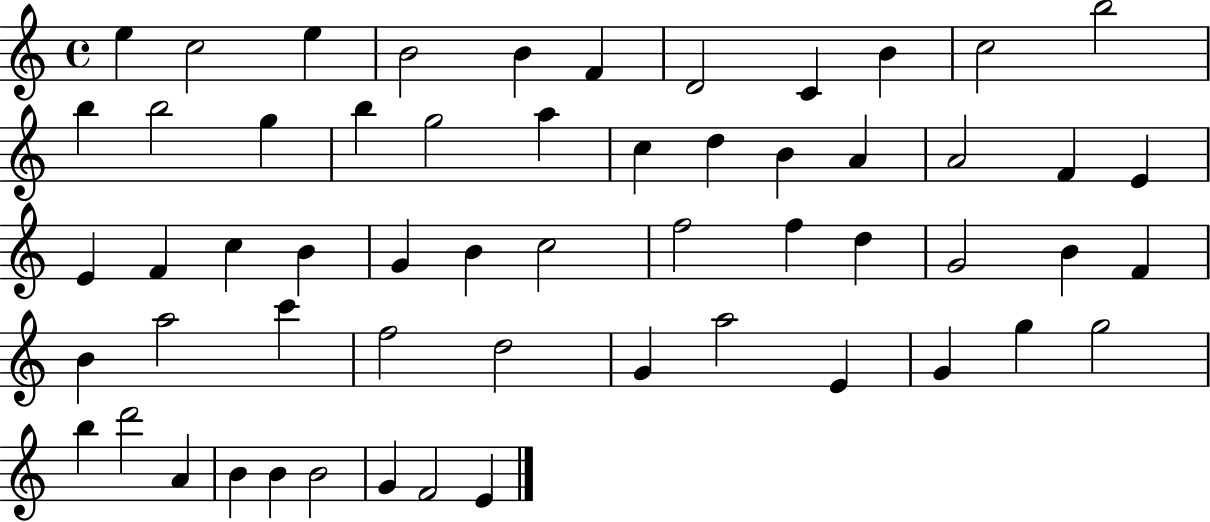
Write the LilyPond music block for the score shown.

{
  \clef treble
  \time 4/4
  \defaultTimeSignature
  \key c \major
  e''4 c''2 e''4 | b'2 b'4 f'4 | d'2 c'4 b'4 | c''2 b''2 | \break b''4 b''2 g''4 | b''4 g''2 a''4 | c''4 d''4 b'4 a'4 | a'2 f'4 e'4 | \break e'4 f'4 c''4 b'4 | g'4 b'4 c''2 | f''2 f''4 d''4 | g'2 b'4 f'4 | \break b'4 a''2 c'''4 | f''2 d''2 | g'4 a''2 e'4 | g'4 g''4 g''2 | \break b''4 d'''2 a'4 | b'4 b'4 b'2 | g'4 f'2 e'4 | \bar "|."
}